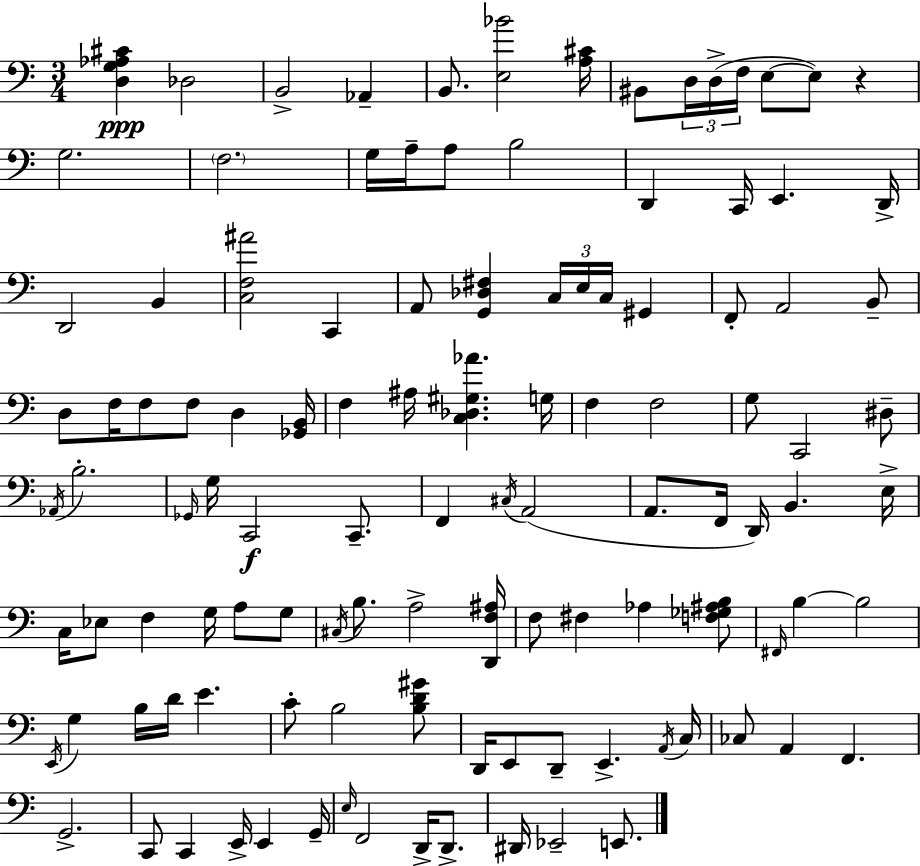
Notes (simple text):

[D3,G3,Ab3,C#4]/q Db3/h B2/h Ab2/q B2/e. [E3,Bb4]/h [A3,C#4]/s B#2/e 3(D3/s D3/s F3/s) E3/e E3/e R/q G3/h. F3/h. G3/s A3/s A3/e B3/h D2/q C2/s E2/q. D2/s D2/h B2/q [C3,F3,A#4]/h C2/q A2/e [G2,Db3,F#3]/q 3(C3/s E3/s C3/s) G#2/q F2/e A2/h B2/e D3/e F3/s F3/e F3/e D3/q [Gb2,B2]/s F3/q A#3/s [C3,Db3,G#3,Ab4]/q. G3/s F3/q F3/h G3/e C2/h D#3/e {Ab2/s} B3/h. {Gb2/s} G3/s C2/h C2/e. F2/q {C#3/s} A2/h A2/e. F2/s D2/s B2/q. E3/s C3/s Eb3/e F3/q G3/s A3/e G3/e {C#3/s} B3/e. A3/h [D2,F3,A#3]/s F3/e F#3/q Ab3/q [F3,Gb3,A#3,B3]/e {F#2/s} B3/q B3/h {E2/s} G3/q B3/s D4/s E4/q. C4/e B3/h [B3,D4,G#4]/e D2/s E2/e D2/e E2/q. {A2/s} C3/s Cb3/e A2/q F2/q. G2/h. C2/e C2/q E2/s E2/q G2/s {E3/s} F2/h D2/s D2/e. D#2/s Eb2/h E2/e.